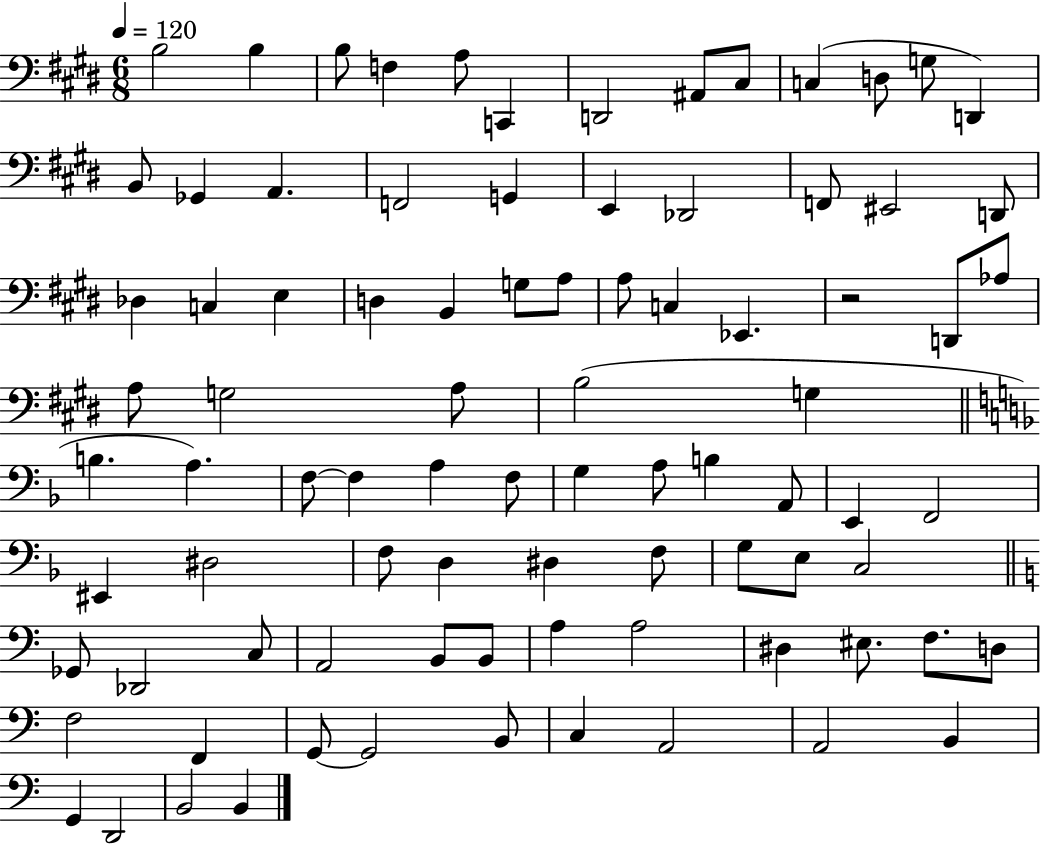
B3/h B3/q B3/e F3/q A3/e C2/q D2/h A#2/e C#3/e C3/q D3/e G3/e D2/q B2/e Gb2/q A2/q. F2/h G2/q E2/q Db2/h F2/e E#2/h D2/e Db3/q C3/q E3/q D3/q B2/q G3/e A3/e A3/e C3/q Eb2/q. R/h D2/e Ab3/e A3/e G3/h A3/e B3/h G3/q B3/q. A3/q. F3/e F3/q A3/q F3/e G3/q A3/e B3/q A2/e E2/q F2/h E#2/q D#3/h F3/e D3/q D#3/q F3/e G3/e E3/e C3/h Gb2/e Db2/h C3/e A2/h B2/e B2/e A3/q A3/h D#3/q E#3/e. F3/e. D3/e F3/h F2/q G2/e G2/h B2/e C3/q A2/h A2/h B2/q G2/q D2/h B2/h B2/q